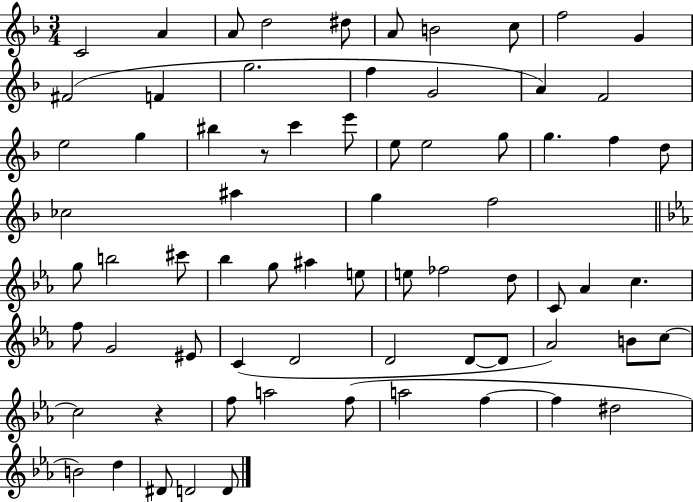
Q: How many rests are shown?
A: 2